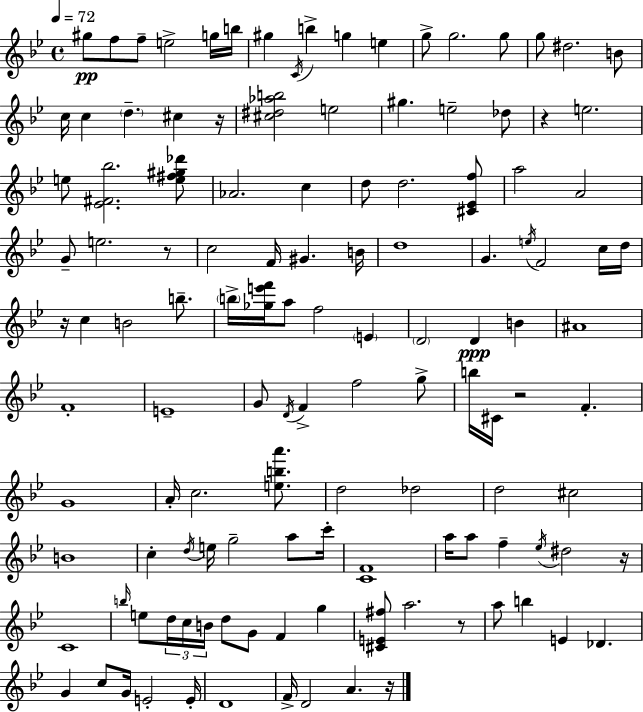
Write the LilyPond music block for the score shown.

{
  \clef treble
  \time 4/4
  \defaultTimeSignature
  \key bes \major
  \tempo 4 = 72
  gis''8\pp f''8 f''8-- e''2-> g''16 b''16 | gis''4 \acciaccatura { c'16 } b''4-> g''4 e''4 | g''8-> g''2. g''8 | g''8 dis''2. b'8 | \break c''16 c''4 \parenthesize d''4.-- cis''4 r16 | <cis'' dis'' aes'' b''>2 e''2 | gis''4. e''2-- des''8 | r4 e''2. | \break e''8 <ees' fis' bes''>2. <e'' fis'' gis'' des'''>8 | aes'2. c''4 | d''8 d''2. <cis' ees' f''>8 | a''2 a'2 | \break g'8-- e''2. r8 | c''2 f'16 gis'4. b'16 | d''1 | g'4. \acciaccatura { e''16 } f'2 c''16 d''16 | \break r16 c''4 b'2 b''8.-- | \parenthesize b''16-> <ges'' e''' f'''>16 a''8 f''2 \parenthesize e'4 | \parenthesize d'2 d'4\ppp b'4 | ais'1 | \break f'1-. | e'1-- | g'8 \acciaccatura { d'16 } f'4-> f''2 g''8-> | b''16 cis'16 r2 f'4.-. | \break g'1 | a'16-. c''2. <e'' b'' a'''>8. | d''2 des''2 | d''2 cis''2 | \break b'1 | c''4-. \acciaccatura { d''16 } e''16 g''2-- a''8 c'''16-. | <c' f'>1 | a''16 a''8 f''4-- \acciaccatura { ees''16 } dis''2 r16 | \break c'1 | \grace { b''16 } e''8 \tuplet 3/2 { d''16 c''16 b'16 } d''8 g'8 f'4 g''4 | <cis' e' fis''>8 a''2. r8 | a''8 b''4 e'4 des'4. | \break g'4 c''8 g'16 e'2-. e'16-. | d'1 | f'16-> d'2 a'4. r16 | \bar "|."
}